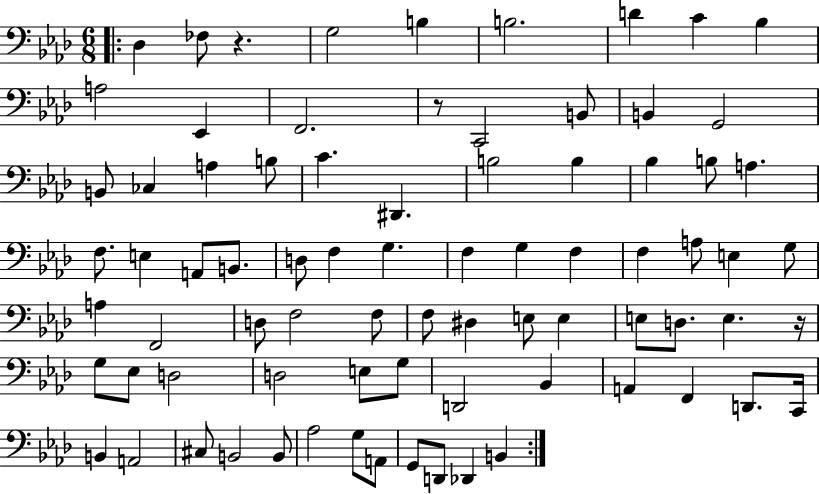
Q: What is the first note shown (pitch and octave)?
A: Db3